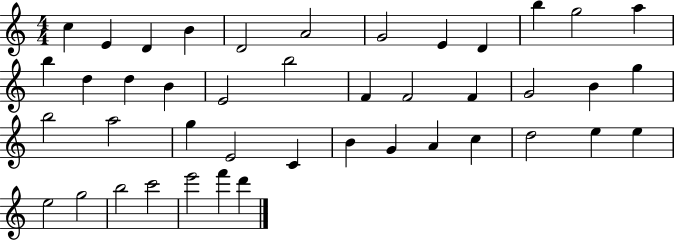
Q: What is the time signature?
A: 4/4